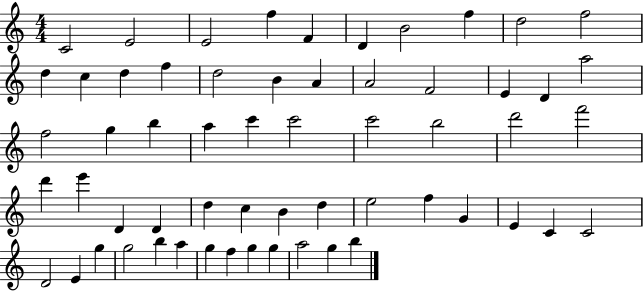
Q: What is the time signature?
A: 4/4